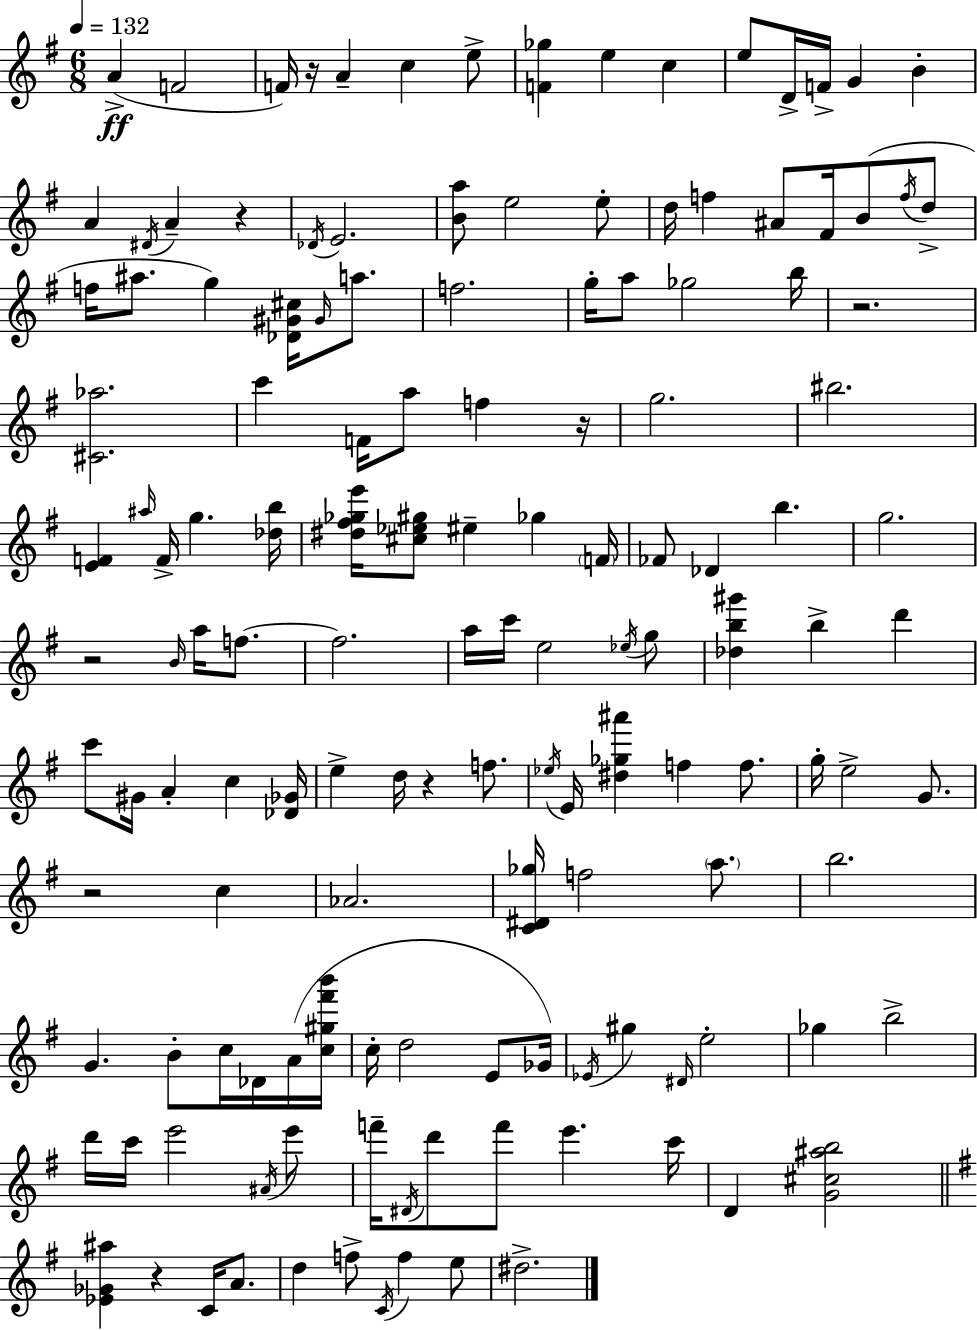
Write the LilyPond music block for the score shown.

{
  \clef treble
  \numericTimeSignature
  \time 6/8
  \key e \minor
  \tempo 4 = 132
  a'4->(\ff f'2 | f'16) r16 a'4-- c''4 e''8-> | <f' ges''>4 e''4 c''4 | e''8 d'16-> f'16-> g'4 b'4-. | \break a'4 \acciaccatura { dis'16 } a'4-- r4 | \acciaccatura { des'16 } e'2. | <b' a''>8 e''2 e''8-. | d''16 f''4 ais'8 fis'16 b'8( \acciaccatura { f''16 } d''8-> | \break f''16 ais''8. g''4) <des' gis' cis''>16 \grace { gis'16 } a''8. | f''2. | g''16-. a''8 ges''2 b''16 | r2. | \break <cis' aes''>2. | c'''4 f'16 a''8 f''4 r16 | g''2. | bis''2. | \break <e' f'>4 \grace { ais''16 } f'16-> g''4. <des'' b''>16 | <dis'' fis'' ges'' e'''>16 <cis'' ees'' gis''>8 eis''4-- ges''4 \parenthesize f'16 | fes'8 des'4 b''4. | g''2. | \break r2 \grace { b'16 } a''16 f''8.~ | f''2. | a''16 c'''16 e''2 \acciaccatura { ees''16 } g''8 | <des'' b'' gis'''>4 b''4-> d'''4 | \break c'''8 gis'16 a'4-. c''4 <des' ges'>16 | e''4-> d''16 r4 f''8. | \acciaccatura { ees''16 } e'16 <dis'' ges'' ais'''>4 f''4 f''8. | g''16-. e''2-> g'8. | \break r2 c''4 | aes'2. | <c' dis' ges''>16 f''2 \parenthesize a''8. | b''2. | \break g'4. b'8-. c''16 des'16 a'16( <c'' gis'' fis''' b'''>16 | c''16-. d''2 e'8 ges'16) | \acciaccatura { ees'16 } gis''4 \grace { dis'16 } e''2-. | ges''4 b''2-> | \break d'''16 c'''16 e'''2 \acciaccatura { ais'16 } e'''8 | f'''16-- \acciaccatura { dis'16 } d'''8 f'''8 e'''4. c'''16 | d'4 <g' cis'' ais'' b''>2 | \bar "||" \break \key e \minor <ees' ges' ais''>4 r4 c'16 a'8. | d''4 f''8-> \acciaccatura { c'16 } f''4 e''8 | dis''2.-> | \bar "|."
}